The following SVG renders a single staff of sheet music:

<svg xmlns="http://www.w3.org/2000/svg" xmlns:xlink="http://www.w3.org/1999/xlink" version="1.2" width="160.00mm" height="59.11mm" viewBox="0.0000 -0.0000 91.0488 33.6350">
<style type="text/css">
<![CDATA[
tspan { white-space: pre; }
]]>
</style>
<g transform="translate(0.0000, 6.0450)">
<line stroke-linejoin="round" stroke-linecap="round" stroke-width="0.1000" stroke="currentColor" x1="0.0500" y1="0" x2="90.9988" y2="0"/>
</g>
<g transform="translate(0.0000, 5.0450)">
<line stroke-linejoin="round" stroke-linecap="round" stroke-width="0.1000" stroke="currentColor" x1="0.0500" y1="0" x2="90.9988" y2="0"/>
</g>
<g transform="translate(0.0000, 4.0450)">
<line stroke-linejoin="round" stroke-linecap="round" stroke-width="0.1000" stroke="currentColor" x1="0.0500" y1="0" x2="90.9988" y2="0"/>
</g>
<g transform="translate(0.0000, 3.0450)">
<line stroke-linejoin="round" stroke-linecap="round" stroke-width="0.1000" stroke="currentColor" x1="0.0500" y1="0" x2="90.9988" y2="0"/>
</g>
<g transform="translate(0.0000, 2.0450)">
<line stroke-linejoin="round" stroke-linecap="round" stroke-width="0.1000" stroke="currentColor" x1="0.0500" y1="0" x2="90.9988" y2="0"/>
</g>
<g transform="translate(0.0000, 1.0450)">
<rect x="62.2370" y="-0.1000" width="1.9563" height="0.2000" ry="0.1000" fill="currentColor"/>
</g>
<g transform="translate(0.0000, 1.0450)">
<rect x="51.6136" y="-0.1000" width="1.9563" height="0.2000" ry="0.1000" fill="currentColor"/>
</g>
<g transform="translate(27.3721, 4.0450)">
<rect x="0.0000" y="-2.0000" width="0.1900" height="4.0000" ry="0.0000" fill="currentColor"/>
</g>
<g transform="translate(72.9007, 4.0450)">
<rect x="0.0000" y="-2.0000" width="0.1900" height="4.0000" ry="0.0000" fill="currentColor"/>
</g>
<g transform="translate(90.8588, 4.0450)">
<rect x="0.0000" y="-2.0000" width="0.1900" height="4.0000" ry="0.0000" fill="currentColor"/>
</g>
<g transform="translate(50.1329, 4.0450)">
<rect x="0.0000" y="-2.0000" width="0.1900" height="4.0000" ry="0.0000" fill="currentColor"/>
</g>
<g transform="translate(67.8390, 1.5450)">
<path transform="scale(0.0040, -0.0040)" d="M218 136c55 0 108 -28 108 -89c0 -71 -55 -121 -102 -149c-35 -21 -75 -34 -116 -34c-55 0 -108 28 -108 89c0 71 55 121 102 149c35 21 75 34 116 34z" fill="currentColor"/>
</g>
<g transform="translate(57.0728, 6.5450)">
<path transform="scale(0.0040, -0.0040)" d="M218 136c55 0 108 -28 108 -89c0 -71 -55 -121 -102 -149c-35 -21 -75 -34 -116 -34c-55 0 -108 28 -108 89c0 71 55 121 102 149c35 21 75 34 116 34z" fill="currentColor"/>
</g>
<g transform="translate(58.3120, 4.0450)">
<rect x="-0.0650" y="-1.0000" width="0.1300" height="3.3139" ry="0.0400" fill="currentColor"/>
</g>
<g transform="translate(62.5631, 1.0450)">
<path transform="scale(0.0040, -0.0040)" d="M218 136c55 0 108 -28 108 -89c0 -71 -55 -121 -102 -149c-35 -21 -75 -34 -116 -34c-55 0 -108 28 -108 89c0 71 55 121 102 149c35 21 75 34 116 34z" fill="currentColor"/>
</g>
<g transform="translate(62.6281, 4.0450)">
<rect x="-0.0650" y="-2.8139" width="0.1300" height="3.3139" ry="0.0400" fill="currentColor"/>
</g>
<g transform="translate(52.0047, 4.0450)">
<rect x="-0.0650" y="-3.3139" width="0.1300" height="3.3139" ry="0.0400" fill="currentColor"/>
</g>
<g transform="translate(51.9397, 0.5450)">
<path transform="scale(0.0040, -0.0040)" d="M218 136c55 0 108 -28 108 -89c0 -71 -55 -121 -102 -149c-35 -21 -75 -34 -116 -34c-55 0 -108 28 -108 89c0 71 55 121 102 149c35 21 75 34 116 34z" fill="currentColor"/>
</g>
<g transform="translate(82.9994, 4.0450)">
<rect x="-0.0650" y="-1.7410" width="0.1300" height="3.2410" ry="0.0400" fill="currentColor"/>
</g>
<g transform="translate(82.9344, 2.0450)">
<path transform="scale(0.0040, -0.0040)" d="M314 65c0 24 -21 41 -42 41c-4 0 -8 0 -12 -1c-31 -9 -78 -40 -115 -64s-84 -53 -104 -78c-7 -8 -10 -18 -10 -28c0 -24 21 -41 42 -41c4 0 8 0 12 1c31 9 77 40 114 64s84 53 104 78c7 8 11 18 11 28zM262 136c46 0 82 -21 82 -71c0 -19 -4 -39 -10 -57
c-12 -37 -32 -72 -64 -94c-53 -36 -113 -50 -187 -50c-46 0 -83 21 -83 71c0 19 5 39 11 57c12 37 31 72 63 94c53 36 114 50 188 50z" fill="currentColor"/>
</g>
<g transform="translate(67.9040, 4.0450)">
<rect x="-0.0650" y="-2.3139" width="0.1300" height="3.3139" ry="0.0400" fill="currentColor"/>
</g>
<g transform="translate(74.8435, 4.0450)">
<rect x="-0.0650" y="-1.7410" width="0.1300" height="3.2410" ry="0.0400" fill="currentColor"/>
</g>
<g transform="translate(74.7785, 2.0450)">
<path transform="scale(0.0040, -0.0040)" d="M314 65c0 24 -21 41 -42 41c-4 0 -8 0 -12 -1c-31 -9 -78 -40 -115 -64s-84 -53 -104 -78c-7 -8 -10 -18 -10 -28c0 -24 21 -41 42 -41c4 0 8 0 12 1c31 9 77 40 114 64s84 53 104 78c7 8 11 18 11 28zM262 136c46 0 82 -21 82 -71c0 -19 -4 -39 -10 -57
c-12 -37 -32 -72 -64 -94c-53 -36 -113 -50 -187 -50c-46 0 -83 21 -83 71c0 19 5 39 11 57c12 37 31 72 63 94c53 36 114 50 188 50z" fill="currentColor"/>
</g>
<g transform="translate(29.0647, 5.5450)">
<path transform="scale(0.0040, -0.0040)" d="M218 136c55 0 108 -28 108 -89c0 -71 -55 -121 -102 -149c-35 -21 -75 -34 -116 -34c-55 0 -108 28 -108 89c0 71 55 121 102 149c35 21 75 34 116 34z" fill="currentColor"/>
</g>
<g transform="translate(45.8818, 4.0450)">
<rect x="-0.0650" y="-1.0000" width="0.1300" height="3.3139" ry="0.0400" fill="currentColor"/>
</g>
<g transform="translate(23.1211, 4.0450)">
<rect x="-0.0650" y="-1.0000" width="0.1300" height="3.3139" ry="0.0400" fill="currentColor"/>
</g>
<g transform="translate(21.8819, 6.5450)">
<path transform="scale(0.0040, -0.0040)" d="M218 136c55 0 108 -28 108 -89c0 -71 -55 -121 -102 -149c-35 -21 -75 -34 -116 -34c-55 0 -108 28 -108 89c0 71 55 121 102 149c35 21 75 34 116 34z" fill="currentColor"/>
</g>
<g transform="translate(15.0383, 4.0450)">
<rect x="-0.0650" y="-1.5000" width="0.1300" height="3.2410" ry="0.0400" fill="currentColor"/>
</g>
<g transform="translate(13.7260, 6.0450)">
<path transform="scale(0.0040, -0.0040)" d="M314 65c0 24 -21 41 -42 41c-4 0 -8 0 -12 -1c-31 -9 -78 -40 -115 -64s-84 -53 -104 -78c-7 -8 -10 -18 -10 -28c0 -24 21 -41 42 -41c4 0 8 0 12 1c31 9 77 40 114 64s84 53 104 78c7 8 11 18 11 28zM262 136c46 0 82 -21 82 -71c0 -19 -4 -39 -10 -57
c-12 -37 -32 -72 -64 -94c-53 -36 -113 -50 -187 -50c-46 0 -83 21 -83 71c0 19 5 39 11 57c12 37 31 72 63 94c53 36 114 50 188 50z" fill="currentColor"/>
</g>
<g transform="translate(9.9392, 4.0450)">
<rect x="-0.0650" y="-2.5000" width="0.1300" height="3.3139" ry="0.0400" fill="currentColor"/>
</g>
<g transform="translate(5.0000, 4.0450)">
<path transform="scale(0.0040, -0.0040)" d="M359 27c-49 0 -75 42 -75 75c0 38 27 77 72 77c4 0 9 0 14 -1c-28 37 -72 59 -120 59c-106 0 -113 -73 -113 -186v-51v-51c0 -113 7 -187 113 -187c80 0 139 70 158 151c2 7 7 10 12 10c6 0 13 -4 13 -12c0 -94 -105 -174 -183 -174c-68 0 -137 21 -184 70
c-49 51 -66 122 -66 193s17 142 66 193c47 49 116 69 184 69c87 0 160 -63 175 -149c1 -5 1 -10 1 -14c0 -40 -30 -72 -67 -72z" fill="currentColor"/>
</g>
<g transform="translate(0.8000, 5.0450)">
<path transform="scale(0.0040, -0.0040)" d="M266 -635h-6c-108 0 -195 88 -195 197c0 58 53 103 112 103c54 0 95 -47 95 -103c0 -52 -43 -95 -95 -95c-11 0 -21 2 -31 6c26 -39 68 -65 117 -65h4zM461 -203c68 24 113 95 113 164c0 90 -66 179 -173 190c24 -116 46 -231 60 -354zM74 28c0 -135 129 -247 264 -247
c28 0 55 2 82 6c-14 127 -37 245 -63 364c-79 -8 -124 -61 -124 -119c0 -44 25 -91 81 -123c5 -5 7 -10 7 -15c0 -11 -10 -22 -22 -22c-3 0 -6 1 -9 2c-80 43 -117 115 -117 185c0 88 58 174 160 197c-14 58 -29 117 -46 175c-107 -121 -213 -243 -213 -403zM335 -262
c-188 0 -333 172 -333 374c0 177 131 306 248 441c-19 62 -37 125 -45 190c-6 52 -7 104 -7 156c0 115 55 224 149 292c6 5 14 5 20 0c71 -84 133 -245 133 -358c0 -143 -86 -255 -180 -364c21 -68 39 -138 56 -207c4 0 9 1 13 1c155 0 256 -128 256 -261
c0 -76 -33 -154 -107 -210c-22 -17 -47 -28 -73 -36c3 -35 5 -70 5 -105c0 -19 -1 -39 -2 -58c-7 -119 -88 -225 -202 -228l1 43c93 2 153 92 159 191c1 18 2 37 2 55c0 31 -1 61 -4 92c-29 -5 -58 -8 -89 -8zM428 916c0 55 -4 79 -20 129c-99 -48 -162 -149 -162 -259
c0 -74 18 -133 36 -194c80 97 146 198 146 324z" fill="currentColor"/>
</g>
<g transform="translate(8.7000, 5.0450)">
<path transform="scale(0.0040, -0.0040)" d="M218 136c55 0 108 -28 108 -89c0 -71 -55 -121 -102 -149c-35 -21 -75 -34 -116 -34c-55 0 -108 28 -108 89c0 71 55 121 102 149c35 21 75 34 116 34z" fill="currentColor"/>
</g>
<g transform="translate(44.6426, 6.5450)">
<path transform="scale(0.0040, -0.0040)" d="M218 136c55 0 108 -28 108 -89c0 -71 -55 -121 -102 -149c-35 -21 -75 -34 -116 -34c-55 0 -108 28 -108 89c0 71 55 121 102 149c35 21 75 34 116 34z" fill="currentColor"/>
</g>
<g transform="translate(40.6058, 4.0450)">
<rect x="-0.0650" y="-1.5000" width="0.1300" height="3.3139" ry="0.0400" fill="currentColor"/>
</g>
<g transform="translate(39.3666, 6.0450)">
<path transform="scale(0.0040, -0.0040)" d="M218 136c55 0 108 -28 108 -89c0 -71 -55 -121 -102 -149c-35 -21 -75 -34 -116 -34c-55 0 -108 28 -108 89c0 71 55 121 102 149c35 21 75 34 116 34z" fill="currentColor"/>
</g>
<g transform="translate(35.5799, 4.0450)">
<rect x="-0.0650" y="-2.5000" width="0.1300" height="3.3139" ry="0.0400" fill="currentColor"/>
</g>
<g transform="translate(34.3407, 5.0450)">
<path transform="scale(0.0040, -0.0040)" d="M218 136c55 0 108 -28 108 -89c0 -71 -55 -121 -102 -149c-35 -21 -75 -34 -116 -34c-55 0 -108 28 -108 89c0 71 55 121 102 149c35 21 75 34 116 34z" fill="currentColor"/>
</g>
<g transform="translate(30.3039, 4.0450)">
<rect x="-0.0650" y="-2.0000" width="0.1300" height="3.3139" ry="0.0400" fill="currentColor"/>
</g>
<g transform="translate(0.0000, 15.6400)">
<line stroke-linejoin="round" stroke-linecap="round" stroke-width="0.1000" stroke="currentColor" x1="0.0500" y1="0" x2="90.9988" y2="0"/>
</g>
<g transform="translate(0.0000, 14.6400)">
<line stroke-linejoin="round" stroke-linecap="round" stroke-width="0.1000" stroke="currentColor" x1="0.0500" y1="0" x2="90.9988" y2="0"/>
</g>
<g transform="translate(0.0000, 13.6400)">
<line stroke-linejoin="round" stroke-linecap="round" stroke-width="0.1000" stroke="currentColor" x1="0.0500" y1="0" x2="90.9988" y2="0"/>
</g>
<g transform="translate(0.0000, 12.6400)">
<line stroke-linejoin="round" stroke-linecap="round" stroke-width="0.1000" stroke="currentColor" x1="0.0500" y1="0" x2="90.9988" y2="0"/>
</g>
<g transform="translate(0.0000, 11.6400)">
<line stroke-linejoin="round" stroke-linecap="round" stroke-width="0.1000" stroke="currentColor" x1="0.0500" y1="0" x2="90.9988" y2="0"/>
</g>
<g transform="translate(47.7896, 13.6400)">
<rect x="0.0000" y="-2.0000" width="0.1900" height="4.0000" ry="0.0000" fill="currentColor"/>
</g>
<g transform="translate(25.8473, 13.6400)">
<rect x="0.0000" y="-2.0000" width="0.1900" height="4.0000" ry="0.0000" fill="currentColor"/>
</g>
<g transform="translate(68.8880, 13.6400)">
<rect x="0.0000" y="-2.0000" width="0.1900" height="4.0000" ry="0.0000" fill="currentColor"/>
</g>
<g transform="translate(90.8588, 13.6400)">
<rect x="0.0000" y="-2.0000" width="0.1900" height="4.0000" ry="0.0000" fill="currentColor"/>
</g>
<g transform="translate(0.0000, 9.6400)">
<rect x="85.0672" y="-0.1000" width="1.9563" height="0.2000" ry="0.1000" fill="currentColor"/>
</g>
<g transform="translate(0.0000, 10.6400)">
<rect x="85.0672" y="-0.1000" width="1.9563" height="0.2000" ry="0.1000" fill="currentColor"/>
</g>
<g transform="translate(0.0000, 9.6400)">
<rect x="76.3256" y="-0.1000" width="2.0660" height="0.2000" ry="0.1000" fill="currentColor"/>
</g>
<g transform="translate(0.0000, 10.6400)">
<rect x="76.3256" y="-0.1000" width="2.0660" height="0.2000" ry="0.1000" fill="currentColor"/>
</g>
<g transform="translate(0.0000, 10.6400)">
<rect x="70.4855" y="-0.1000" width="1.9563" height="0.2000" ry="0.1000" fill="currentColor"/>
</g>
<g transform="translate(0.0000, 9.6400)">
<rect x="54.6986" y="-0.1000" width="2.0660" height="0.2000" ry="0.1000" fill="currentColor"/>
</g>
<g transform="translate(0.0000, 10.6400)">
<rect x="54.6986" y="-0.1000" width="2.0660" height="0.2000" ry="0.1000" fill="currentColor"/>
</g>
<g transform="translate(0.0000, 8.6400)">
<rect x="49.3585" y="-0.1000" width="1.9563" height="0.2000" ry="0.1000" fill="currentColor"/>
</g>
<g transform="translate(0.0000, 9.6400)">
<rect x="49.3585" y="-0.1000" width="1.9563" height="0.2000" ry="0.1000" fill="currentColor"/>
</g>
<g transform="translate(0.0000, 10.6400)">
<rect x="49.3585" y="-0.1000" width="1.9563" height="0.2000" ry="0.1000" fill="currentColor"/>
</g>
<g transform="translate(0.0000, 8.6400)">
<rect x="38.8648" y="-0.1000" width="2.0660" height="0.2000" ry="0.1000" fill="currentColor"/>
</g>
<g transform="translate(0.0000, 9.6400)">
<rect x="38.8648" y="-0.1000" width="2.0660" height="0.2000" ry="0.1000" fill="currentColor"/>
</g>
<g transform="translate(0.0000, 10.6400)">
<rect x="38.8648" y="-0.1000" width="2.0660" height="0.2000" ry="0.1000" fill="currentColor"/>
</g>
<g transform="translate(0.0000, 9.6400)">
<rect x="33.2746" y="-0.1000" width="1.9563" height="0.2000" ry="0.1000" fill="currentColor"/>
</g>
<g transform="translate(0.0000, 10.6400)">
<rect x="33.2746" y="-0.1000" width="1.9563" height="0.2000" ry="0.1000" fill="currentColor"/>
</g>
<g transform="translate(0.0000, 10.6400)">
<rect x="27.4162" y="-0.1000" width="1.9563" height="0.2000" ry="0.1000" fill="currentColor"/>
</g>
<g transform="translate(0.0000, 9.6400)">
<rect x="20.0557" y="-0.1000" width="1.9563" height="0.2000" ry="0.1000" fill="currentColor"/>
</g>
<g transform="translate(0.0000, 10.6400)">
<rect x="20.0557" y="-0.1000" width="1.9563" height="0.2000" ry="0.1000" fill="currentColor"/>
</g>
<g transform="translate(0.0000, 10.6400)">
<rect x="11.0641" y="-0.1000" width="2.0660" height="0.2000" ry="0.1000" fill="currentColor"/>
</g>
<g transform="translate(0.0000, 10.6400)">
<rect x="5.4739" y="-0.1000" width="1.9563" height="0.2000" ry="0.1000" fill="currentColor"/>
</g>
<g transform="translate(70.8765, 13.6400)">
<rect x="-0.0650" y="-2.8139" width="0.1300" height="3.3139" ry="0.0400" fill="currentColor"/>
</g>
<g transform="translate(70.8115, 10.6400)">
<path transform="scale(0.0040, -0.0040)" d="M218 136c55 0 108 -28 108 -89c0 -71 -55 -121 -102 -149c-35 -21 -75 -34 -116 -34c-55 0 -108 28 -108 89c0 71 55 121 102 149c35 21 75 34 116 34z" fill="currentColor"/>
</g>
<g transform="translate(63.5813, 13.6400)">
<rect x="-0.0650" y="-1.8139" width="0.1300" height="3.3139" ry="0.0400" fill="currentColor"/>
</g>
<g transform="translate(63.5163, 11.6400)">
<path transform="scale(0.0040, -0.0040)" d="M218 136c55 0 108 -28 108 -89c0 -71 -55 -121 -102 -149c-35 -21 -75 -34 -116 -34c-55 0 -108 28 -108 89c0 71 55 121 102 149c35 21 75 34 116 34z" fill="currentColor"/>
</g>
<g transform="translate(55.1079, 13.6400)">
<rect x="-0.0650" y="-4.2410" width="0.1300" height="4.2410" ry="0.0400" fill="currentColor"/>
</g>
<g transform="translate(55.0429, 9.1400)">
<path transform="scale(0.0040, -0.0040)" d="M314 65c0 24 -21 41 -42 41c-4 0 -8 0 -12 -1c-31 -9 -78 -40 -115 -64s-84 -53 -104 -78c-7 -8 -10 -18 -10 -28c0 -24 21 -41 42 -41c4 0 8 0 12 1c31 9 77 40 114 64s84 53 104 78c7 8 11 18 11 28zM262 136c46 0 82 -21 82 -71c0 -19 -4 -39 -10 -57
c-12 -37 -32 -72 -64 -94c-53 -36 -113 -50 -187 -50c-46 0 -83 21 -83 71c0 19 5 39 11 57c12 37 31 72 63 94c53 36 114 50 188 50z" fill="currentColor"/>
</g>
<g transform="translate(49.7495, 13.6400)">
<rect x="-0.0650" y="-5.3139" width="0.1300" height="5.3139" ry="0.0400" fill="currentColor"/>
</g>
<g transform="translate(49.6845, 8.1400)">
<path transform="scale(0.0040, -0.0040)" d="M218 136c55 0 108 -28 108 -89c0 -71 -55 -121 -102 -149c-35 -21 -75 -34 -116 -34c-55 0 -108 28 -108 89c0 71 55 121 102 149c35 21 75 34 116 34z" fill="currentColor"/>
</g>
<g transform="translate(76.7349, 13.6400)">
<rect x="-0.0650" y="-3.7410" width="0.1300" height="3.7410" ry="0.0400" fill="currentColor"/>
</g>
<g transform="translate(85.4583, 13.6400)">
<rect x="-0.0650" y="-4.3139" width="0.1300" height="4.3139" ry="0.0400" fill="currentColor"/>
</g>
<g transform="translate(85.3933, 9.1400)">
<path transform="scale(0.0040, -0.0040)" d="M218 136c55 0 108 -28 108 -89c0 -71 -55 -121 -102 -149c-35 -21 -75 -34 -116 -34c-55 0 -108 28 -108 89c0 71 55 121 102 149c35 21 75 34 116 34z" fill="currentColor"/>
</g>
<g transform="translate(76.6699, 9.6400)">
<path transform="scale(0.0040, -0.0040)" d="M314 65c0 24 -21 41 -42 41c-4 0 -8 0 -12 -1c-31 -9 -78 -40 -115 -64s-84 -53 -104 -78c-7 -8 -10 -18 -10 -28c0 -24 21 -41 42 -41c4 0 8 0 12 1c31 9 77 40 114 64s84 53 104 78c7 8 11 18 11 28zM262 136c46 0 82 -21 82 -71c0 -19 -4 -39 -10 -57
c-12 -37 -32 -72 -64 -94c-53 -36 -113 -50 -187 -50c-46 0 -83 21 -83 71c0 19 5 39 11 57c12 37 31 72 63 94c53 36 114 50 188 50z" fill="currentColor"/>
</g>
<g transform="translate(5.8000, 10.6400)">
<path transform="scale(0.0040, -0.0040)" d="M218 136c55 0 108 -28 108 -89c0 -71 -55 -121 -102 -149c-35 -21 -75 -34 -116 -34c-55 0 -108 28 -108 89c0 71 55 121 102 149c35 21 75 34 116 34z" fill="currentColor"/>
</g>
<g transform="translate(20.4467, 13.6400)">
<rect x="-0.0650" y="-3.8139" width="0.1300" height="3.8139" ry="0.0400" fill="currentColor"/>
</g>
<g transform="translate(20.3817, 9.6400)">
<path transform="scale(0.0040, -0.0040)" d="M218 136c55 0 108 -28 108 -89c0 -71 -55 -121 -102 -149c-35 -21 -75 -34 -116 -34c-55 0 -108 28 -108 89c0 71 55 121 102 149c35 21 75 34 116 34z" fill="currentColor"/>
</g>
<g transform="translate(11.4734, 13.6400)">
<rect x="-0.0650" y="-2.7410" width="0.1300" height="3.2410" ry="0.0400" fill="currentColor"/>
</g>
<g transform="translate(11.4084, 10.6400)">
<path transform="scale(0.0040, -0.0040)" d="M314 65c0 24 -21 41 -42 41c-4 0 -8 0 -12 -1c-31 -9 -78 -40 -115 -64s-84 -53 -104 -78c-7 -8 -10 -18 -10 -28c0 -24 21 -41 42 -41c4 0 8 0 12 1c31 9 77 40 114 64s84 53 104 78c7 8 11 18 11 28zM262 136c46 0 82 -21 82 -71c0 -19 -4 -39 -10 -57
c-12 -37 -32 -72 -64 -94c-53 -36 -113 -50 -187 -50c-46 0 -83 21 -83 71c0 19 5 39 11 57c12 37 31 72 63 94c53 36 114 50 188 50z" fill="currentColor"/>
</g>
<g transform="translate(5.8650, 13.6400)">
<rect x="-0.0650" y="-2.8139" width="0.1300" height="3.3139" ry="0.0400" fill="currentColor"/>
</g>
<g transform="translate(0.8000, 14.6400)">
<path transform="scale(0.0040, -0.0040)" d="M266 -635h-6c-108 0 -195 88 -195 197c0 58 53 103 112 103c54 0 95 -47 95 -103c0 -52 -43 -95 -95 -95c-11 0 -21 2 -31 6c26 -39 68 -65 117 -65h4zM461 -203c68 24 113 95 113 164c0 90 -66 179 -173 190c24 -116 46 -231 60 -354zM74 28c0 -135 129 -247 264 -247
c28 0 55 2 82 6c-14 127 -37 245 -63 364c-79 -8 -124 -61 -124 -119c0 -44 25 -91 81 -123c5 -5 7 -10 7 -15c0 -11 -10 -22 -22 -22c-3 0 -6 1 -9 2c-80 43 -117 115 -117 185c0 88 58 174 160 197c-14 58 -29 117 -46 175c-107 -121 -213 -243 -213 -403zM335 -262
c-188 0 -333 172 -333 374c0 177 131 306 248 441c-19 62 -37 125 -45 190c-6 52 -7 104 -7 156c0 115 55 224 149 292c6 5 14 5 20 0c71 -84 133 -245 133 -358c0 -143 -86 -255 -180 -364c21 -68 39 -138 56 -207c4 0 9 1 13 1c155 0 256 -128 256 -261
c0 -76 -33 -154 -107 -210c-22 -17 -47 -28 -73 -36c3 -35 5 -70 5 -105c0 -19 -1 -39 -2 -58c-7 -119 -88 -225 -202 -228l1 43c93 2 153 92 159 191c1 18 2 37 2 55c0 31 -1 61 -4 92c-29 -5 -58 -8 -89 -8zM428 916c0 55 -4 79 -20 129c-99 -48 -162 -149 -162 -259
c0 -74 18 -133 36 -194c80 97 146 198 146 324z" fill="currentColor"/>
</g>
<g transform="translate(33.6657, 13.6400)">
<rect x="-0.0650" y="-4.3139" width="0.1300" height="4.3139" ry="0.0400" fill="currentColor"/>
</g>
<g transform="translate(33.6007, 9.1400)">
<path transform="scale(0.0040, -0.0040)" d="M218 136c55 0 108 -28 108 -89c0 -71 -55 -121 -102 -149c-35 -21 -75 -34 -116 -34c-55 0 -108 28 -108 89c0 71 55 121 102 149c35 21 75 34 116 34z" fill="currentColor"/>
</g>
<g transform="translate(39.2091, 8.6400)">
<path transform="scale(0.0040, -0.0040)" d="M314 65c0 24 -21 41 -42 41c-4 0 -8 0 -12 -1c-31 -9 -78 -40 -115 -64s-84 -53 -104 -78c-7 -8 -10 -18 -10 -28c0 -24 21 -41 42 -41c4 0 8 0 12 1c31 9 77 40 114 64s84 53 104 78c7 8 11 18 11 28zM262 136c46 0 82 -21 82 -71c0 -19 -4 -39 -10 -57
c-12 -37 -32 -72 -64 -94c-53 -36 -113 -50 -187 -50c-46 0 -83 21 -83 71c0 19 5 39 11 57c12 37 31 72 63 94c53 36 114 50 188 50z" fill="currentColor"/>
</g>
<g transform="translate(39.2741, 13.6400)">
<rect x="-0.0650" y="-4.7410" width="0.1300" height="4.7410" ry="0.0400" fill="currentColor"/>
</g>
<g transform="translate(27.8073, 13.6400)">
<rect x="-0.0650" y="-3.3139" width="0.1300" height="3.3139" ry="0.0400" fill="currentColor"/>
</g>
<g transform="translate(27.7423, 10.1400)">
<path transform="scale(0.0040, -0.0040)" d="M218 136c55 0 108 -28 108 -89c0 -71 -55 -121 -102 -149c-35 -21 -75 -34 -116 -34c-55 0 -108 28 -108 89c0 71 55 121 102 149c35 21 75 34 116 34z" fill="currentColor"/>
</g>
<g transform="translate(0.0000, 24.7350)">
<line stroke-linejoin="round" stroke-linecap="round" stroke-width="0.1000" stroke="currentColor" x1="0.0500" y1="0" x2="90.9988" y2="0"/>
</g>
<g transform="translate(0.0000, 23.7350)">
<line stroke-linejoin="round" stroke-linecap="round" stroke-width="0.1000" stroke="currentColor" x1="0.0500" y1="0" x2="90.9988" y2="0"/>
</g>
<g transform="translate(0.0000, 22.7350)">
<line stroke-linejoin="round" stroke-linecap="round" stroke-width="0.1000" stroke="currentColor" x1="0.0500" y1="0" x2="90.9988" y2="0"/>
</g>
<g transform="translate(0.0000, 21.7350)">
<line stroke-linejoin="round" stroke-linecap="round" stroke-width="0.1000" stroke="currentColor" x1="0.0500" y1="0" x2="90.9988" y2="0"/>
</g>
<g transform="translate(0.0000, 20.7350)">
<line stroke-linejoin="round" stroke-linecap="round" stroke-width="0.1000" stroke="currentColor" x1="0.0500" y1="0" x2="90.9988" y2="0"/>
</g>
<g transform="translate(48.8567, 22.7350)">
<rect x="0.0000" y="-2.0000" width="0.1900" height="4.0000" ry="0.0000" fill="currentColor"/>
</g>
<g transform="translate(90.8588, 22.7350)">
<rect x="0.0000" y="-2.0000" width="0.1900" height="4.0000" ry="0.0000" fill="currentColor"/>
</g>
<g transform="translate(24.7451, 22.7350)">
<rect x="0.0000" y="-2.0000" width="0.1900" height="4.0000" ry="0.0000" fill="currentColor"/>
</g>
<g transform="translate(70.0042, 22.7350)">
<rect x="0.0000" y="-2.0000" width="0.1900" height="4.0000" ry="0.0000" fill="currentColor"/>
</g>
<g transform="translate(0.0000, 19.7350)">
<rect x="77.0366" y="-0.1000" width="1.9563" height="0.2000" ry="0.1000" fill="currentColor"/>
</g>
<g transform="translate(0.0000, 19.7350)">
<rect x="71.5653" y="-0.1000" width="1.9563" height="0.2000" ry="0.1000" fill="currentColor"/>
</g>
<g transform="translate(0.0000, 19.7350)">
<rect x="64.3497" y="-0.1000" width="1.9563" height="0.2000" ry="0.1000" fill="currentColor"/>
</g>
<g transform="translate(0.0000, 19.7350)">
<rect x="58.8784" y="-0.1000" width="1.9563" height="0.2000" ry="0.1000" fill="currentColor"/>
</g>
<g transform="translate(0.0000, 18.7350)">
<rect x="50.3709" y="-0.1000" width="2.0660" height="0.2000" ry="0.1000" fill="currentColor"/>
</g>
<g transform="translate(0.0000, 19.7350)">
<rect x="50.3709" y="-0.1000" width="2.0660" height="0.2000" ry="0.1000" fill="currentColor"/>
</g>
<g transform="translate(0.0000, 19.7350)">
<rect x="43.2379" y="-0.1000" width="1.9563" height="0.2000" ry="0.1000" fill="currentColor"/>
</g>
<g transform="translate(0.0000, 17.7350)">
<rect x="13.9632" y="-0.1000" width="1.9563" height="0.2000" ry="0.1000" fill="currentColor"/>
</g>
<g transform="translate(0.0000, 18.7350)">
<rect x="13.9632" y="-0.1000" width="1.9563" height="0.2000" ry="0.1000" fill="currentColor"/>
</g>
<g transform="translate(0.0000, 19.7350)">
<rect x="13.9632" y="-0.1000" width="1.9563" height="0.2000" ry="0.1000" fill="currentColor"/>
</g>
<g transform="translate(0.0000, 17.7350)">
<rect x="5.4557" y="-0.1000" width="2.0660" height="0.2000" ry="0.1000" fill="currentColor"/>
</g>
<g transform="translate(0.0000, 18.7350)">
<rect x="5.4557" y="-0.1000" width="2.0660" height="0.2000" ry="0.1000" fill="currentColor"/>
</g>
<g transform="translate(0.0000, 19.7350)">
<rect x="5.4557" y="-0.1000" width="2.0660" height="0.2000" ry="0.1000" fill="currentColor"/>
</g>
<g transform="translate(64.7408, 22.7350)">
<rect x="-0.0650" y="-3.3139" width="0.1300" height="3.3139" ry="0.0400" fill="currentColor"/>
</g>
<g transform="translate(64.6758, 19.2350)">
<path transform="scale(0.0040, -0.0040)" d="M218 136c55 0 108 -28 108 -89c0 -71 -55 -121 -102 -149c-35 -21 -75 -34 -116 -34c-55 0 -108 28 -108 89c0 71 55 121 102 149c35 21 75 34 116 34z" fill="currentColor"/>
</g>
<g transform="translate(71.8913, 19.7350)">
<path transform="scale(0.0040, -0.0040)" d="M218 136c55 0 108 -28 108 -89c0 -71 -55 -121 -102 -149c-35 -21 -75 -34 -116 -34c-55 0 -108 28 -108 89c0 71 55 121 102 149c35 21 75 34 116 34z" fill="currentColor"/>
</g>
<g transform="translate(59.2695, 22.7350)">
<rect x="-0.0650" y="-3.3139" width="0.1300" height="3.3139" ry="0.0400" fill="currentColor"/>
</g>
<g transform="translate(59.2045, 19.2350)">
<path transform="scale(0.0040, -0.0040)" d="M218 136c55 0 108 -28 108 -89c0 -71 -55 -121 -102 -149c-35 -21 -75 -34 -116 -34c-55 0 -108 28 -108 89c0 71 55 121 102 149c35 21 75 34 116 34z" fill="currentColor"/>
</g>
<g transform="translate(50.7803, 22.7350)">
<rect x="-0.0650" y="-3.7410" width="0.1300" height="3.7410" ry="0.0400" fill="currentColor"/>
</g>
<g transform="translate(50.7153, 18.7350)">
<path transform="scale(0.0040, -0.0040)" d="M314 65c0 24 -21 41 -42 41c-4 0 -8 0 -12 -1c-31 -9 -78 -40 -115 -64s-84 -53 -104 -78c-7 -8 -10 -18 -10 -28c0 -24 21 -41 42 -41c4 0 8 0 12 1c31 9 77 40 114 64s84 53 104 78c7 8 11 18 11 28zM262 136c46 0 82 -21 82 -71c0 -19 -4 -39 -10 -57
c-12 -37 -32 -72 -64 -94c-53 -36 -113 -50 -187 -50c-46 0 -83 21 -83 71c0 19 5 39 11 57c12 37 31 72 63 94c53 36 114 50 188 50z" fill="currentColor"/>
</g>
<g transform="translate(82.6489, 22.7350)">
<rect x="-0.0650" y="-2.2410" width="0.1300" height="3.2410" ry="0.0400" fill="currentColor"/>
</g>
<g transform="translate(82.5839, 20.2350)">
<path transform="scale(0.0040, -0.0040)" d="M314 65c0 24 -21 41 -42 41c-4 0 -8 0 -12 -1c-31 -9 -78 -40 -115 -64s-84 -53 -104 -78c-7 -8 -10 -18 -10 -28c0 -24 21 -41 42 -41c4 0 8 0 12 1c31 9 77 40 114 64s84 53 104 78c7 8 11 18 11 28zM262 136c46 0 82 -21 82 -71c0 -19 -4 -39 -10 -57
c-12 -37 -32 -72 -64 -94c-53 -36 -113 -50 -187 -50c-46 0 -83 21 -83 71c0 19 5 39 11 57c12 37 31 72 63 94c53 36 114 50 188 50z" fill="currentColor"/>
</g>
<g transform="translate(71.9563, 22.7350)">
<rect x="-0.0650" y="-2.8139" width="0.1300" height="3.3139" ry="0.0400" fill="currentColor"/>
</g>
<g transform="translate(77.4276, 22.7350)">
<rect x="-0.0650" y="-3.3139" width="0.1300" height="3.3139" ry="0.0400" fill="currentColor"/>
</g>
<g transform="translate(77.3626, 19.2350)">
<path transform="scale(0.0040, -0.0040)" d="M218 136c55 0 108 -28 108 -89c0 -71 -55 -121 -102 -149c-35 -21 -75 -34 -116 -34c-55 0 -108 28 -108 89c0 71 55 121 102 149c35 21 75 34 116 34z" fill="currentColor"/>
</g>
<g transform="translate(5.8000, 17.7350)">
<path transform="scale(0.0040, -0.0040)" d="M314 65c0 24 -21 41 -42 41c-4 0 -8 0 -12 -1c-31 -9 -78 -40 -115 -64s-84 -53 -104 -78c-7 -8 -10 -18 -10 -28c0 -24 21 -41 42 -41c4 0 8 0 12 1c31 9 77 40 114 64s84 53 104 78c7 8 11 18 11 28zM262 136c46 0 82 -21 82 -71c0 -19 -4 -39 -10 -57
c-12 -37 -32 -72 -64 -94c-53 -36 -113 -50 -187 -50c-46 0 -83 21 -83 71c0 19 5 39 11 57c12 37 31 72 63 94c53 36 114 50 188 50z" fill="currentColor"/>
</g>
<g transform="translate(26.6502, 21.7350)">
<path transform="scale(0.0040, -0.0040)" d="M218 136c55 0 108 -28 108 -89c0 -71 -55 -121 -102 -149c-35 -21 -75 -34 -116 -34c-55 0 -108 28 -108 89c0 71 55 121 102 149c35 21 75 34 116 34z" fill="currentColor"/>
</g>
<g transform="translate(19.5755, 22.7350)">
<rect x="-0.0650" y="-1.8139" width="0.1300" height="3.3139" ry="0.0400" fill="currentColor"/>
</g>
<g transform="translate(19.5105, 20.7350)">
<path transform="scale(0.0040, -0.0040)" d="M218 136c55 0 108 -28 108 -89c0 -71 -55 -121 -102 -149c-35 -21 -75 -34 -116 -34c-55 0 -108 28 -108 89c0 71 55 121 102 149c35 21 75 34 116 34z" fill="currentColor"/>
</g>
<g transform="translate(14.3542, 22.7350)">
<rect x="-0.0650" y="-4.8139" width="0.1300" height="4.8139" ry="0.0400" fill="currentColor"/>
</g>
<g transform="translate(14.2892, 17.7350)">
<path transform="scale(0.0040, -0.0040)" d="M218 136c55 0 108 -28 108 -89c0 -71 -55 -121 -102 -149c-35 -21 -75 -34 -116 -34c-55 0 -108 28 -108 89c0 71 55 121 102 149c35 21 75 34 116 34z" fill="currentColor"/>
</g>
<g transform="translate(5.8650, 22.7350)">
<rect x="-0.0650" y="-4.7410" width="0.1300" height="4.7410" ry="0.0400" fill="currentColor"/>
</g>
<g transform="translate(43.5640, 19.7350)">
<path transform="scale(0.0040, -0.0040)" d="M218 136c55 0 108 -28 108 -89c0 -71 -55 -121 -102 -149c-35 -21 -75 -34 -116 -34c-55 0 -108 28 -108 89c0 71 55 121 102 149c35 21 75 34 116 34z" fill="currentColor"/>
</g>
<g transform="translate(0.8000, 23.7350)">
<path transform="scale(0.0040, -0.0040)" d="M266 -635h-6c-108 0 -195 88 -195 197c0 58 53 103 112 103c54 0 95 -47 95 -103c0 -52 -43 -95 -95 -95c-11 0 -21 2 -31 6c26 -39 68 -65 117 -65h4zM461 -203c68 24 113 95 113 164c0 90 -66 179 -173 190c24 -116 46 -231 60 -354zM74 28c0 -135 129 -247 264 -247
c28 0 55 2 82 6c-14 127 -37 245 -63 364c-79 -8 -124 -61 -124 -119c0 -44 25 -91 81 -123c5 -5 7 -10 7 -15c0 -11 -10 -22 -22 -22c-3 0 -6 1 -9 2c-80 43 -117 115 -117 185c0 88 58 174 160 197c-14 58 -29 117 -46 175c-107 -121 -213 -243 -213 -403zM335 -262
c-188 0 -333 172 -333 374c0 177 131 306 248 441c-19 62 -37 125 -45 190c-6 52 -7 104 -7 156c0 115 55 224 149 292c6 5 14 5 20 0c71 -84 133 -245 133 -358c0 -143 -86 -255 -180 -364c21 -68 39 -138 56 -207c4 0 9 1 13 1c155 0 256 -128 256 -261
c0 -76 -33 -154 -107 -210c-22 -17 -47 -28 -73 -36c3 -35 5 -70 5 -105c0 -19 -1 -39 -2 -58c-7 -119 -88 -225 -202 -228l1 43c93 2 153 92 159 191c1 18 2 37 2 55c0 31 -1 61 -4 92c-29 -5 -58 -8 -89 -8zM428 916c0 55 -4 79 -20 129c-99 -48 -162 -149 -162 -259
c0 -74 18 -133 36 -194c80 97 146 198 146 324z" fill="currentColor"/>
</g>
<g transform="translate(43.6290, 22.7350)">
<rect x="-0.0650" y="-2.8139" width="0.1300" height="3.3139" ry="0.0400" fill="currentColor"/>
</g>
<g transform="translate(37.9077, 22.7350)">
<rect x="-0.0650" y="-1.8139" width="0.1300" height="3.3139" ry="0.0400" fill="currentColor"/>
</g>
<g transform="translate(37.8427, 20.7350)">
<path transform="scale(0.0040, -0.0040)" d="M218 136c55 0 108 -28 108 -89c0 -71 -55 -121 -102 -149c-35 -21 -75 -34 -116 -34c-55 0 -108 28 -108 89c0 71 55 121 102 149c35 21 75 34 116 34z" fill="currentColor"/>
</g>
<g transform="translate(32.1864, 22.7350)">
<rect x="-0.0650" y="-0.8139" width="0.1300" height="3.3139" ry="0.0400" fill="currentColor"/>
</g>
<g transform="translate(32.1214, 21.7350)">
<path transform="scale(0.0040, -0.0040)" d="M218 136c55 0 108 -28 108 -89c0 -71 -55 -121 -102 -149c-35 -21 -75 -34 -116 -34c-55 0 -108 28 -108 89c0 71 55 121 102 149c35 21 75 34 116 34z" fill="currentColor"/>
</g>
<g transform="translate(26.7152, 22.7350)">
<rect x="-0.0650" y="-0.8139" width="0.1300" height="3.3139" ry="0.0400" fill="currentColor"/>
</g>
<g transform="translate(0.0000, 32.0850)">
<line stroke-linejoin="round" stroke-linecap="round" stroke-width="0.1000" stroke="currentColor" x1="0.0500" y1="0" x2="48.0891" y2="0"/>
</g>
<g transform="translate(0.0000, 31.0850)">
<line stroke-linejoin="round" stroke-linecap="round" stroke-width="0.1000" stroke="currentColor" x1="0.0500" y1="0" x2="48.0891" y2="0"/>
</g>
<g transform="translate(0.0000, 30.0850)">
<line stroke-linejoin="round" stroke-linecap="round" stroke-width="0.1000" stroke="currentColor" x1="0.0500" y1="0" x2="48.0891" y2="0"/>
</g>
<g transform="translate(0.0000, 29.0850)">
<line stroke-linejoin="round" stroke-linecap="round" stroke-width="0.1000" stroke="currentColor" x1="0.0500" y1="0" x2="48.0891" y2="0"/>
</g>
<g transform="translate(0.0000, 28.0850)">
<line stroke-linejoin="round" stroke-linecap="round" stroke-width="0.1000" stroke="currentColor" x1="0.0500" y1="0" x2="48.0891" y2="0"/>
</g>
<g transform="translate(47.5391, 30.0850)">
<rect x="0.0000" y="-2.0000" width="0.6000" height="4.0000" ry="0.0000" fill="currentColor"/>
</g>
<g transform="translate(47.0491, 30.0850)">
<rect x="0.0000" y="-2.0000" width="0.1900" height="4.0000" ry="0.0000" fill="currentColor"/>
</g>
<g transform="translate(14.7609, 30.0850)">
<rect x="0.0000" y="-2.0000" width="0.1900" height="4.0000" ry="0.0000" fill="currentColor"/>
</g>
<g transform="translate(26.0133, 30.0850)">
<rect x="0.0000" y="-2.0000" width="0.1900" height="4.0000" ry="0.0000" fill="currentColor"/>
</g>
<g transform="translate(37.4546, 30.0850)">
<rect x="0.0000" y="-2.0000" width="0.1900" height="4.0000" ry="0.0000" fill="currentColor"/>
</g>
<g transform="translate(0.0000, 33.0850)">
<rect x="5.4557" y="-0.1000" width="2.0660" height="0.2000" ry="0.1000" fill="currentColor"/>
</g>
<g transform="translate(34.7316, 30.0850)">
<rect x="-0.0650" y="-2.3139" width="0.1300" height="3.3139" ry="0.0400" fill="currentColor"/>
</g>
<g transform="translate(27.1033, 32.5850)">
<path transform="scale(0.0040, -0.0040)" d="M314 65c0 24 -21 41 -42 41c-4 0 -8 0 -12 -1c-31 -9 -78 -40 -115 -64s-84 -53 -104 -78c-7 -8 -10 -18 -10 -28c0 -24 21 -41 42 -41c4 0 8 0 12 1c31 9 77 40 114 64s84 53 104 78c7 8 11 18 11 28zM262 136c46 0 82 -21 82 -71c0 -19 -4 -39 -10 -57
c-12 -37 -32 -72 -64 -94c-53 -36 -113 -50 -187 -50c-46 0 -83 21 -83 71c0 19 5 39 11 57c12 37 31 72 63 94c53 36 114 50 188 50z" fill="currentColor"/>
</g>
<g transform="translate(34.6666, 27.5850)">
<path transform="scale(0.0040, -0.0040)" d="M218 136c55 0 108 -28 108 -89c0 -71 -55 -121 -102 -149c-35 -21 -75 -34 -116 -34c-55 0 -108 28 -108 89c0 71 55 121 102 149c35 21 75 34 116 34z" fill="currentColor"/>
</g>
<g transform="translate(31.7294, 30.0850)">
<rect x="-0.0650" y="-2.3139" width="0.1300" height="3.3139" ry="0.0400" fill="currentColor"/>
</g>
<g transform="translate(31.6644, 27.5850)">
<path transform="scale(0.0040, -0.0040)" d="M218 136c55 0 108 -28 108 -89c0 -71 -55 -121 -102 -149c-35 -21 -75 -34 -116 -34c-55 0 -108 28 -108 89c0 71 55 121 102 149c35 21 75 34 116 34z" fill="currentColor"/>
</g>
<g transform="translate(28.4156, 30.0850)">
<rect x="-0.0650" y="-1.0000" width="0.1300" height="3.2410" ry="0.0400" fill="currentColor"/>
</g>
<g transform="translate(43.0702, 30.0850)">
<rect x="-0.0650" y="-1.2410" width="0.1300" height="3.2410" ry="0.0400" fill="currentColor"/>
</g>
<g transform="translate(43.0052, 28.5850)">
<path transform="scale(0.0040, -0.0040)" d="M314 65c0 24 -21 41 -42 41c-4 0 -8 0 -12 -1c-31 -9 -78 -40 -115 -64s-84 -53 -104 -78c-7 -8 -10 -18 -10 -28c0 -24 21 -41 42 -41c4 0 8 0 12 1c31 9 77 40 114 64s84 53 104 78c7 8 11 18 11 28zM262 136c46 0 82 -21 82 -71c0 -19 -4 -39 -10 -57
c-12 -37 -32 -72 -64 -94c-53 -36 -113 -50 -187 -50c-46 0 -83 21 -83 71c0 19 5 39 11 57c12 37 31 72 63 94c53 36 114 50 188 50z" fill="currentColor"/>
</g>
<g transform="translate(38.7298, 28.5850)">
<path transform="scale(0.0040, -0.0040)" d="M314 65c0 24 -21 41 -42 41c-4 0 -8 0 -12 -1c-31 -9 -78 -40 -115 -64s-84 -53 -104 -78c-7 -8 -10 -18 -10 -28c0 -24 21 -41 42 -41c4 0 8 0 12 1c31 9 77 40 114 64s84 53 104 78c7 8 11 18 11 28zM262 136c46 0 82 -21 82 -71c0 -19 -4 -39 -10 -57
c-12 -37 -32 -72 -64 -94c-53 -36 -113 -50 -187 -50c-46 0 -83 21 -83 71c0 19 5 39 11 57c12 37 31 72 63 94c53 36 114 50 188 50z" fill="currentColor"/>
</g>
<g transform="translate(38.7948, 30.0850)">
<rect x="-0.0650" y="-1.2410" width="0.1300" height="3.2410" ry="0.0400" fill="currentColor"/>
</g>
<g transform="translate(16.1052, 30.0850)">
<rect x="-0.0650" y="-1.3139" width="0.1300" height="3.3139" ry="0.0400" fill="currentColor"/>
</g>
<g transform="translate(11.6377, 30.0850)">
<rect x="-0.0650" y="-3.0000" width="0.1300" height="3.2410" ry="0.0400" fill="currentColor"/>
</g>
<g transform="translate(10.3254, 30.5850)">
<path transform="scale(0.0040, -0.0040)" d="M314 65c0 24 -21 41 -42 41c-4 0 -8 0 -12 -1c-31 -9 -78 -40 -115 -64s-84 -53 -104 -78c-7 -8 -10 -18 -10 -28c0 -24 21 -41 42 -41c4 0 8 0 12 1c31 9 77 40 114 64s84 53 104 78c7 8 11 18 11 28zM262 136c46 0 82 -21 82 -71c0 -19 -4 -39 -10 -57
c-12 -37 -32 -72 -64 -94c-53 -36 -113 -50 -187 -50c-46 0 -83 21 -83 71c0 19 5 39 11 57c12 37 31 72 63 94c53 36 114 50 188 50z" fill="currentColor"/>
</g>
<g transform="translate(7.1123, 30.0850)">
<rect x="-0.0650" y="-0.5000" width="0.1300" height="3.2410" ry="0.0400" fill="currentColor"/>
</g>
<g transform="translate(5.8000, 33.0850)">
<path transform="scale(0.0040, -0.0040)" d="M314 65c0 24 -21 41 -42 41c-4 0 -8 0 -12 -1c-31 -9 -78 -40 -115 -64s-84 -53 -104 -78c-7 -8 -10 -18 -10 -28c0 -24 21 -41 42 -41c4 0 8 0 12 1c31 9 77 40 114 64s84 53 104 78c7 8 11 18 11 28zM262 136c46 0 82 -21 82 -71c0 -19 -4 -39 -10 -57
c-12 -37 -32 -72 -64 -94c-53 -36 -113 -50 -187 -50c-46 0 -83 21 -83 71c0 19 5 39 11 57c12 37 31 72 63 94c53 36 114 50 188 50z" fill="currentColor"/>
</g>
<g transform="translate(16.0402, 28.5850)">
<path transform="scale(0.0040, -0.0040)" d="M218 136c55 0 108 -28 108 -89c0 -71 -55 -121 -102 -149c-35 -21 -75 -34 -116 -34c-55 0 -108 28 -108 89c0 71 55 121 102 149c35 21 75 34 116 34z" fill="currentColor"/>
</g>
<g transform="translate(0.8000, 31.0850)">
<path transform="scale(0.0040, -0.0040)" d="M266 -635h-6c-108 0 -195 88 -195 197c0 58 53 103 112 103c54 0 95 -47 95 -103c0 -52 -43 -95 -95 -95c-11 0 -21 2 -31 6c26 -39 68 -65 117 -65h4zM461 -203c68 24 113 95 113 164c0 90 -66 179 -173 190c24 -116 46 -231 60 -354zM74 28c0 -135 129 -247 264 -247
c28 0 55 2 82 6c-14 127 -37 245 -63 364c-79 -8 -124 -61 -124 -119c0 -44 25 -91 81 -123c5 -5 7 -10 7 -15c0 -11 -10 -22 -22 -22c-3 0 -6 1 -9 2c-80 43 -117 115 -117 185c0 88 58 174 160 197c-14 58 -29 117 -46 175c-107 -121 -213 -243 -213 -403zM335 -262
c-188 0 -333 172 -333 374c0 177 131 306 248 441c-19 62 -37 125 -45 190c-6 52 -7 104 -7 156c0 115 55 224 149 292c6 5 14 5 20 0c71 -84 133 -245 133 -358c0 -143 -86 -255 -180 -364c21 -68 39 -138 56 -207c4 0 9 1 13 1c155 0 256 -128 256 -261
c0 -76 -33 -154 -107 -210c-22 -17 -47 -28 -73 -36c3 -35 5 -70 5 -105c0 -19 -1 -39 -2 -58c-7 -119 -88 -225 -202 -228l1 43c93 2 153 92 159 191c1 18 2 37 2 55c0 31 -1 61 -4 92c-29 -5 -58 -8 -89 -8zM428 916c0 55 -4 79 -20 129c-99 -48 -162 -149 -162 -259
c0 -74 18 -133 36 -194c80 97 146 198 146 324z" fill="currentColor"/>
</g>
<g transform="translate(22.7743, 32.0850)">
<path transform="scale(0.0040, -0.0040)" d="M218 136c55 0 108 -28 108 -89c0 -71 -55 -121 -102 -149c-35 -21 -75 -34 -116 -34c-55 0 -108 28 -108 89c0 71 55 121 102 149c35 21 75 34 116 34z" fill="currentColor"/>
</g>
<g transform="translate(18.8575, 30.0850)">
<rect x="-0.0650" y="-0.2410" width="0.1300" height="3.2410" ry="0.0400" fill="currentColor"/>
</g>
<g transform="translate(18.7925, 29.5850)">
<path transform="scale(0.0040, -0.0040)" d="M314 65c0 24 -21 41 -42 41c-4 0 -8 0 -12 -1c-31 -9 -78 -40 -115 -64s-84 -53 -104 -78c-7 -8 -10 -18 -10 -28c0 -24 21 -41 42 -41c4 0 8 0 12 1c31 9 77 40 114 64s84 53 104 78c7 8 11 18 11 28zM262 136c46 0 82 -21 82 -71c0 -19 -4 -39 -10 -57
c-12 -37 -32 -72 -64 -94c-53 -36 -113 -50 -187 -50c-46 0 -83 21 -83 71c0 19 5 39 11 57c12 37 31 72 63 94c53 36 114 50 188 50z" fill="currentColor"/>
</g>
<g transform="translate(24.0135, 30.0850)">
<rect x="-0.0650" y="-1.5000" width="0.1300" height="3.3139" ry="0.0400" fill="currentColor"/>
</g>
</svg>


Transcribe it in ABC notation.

X:1
T:
M:C
L:1/8
K:C
G2 E4 D2 | F2 G2 E2 D2 | b2 D2 a2 g2 | f4 f4 |
a2 a4 c'2 | b2 d'2 e'4 | f'2 d'4 f2 | a2 c'4 d'2 |
e'4 e'2 f2 | d2 d2 f2 a2 | c'4 b2 b2 | a2 b2 g4 |
C4 A4 | e2 c4 E2 | D4 g2 g2 | e4 e4 |]